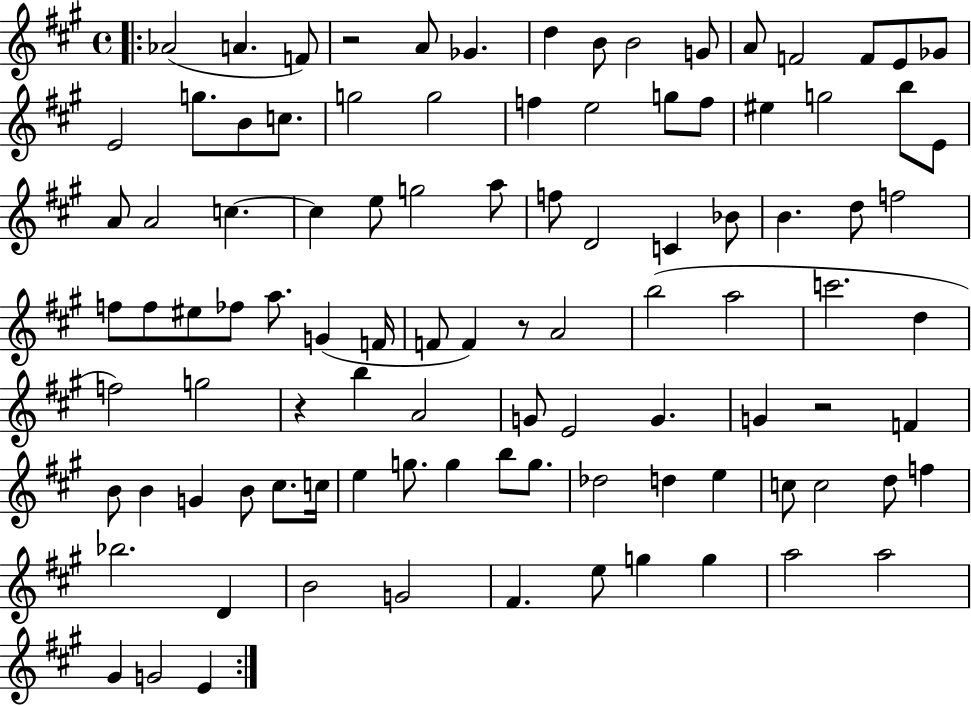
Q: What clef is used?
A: treble